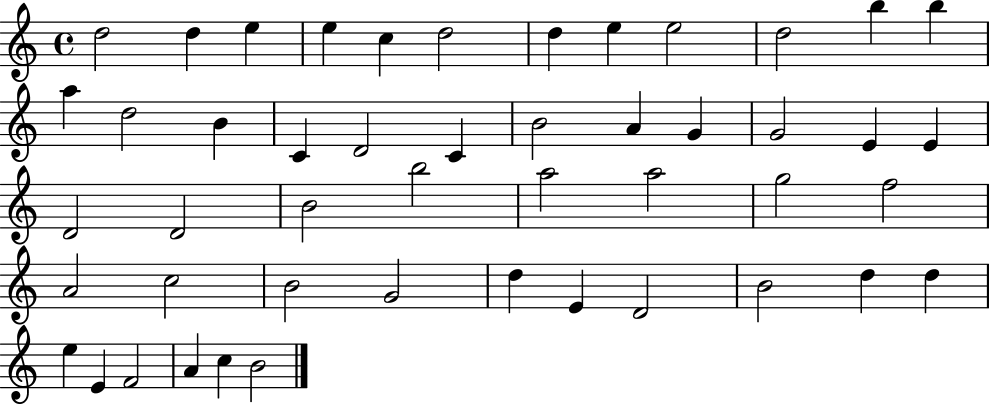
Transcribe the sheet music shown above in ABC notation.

X:1
T:
M:C
L:1/8
K:C
d4 d2 e2 | e2 c2 d4 | d2 e2 e4 | d4 b2 b2 |
a2 d4 B2 | C2 D4 C2 | B4 A2 G2 | G4 E2 E2 |
D4 D4 | B4 b4 | a4 a4 | g4 f4 |
A4 c4 | B4 G4 | d2 E2 D4 | B4 d2 d2 |
e2 E2 F4 | A2 c2 B4 |]